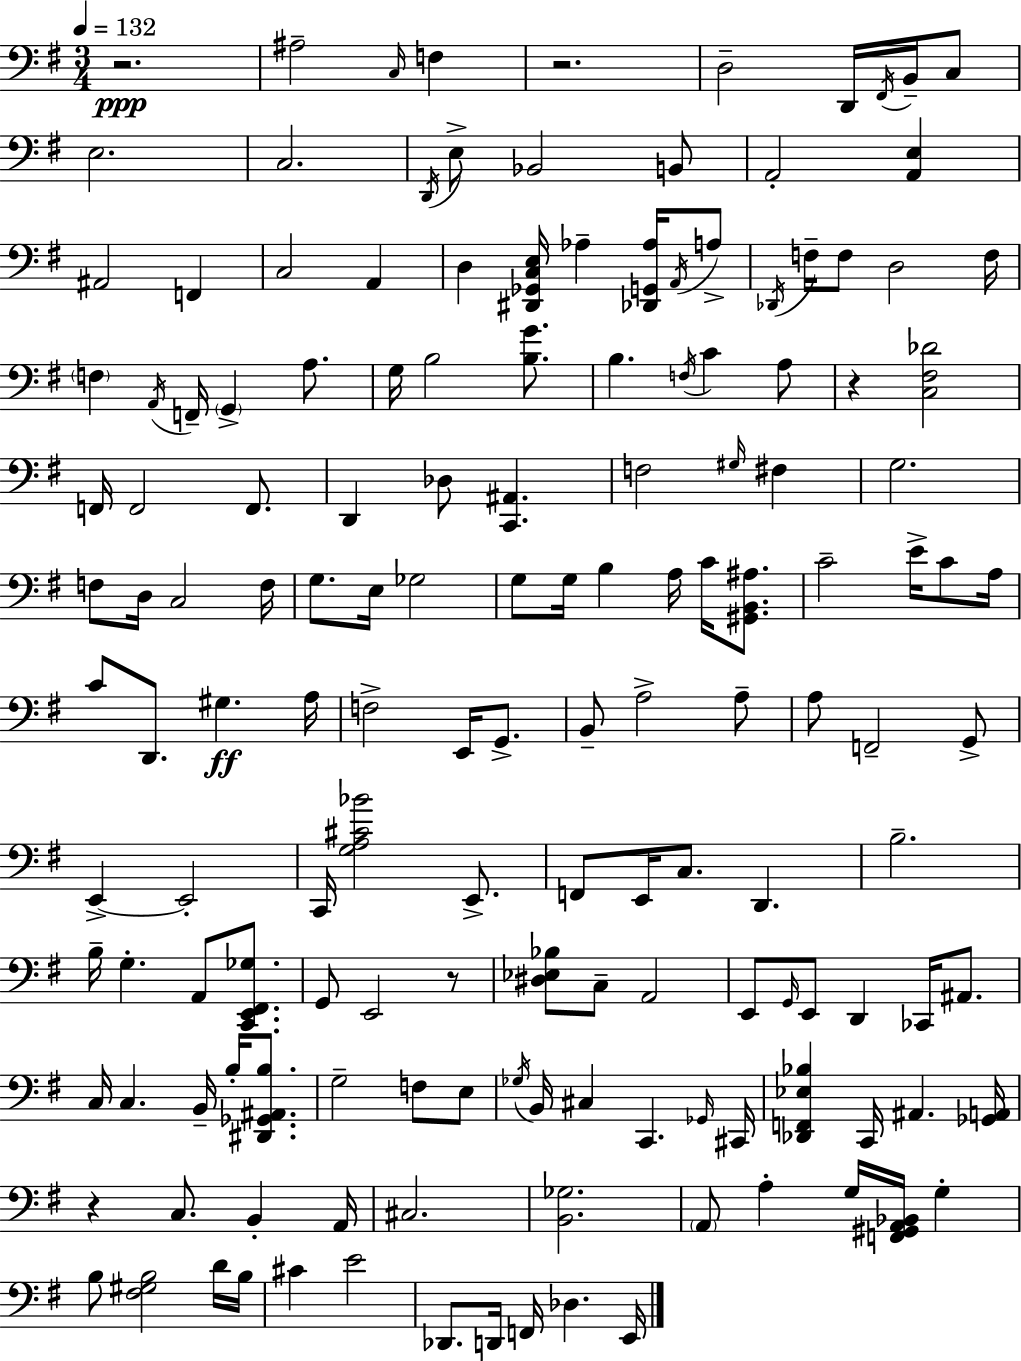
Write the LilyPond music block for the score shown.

{
  \clef bass
  \numericTimeSignature
  \time 3/4
  \key g \major
  \tempo 4 = 132
  r2.\ppp | ais2-- \grace { c16 } f4 | r2. | d2-- d,16 \acciaccatura { fis,16 } b,16-- c8 | \break e2. | c2. | \acciaccatura { d,16 } e8-> bes,2 b,8 | a,2-. <a, e>4 | \break ais,2 f,4 | c2 a,4 | d4 <dis, ges, c e>16 aes4-- <des, g, aes>16 \acciaccatura { a,16 } a8-> | \acciaccatura { des,16 } f16-- f8 d2 f16 | \break \parenthesize f4 \acciaccatura { a,16 } f,16-- \parenthesize g,4-> a8. | g16 b2 <b g'>8. | b4. \acciaccatura { f16 } c'4 a8 | r4 <c fis des'>2 | \break f,16 f,2 f,8. | d,4 des8 <c, ais,>4. | f2 \grace { gis16 } fis4 | g2. | \break f8 d16 c2 f16 | g8. e16 ges2 | g8 g16 b4 a16 c'16 <gis, b, ais>8. | c'2-- e'16-> c'8 a16 | \break c'8 d,8. gis4.\ff a16 | f2-> e,16 g,8.-> | b,8-- a2-> a8-- | a8 f,2-- g,8-> | \break e,4->~ e,2-. | c,16 <g a cis' bes'>2 e,8.-> | f,8 e,16 c8. d,4. | b2.-- | \break b16-- g4.-. a,8 <c, e, fis, ges>8. | g,8 e,2 r8 | <dis ees bes>8 c8-- a,2 | e,8 \grace { g,16 } e,8 d,4 ces,16 ais,8. | \break c16 c4. b,16-- b16-. <dis, ges, ais, b>8. | g2-- f8 e8 | \acciaccatura { ges16 } b,16 cis4 c,4. \grace { ges,16 } cis,16 | <des, f, ees bes>4 c,16 ais,4. <ges, a,>16 | \break r4 c8. b,4-. a,16 | cis2. | <b, ges>2. | \parenthesize a,8 a4-. g16 <f, gis, a, bes,>16 g4-. | \break b8 <fis gis b>2 d'16 b16 | cis'4 e'2 | des,8. d,16 f,16 des4. e,16 | \bar "|."
}